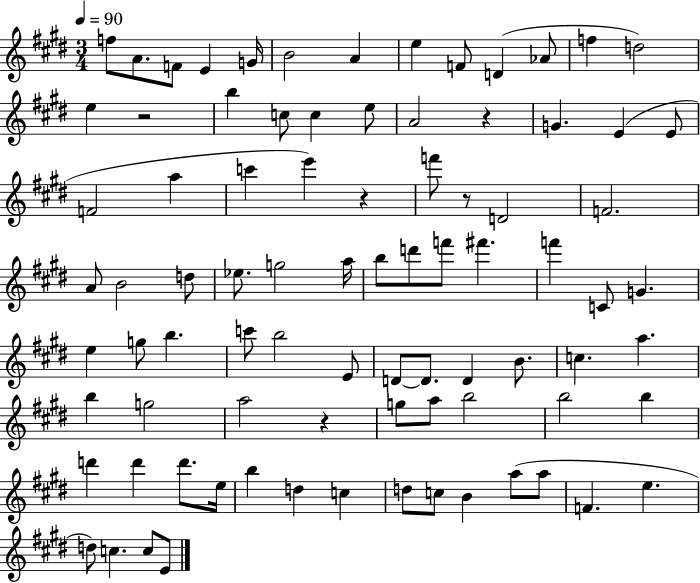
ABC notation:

X:1
T:
M:3/4
L:1/8
Q:1/4=90
K:E
=f A3/2 =F E2 =G/2 | B4 A2 | e2 =F (=D2 _A | =f2 =d4) |
e2 z4 | b2 =c =c2 e | A4 z2 | =G3 (E2 E |
=F4 a2 | =c'2 e'2) z2 | =f' z =D4 | =F6 |
A B4 =d | _e3/2 =g4 a/2 | b =d' =f' ^f'3 | =f'2 =C =G3 |
e2 =g b3 | =c' b4 E | =D- =D3/2 =D2 B3/2 | =c3 a3 |
b2 =g4 | a4 z2 | =g a b4 | b4 b2 |
=d'2 =d'2 =d'3/2 e/2 | b2 =d2 =c2 | =d =c B2 (a a | =F3 e3 |
=d) =c3 =c E |]